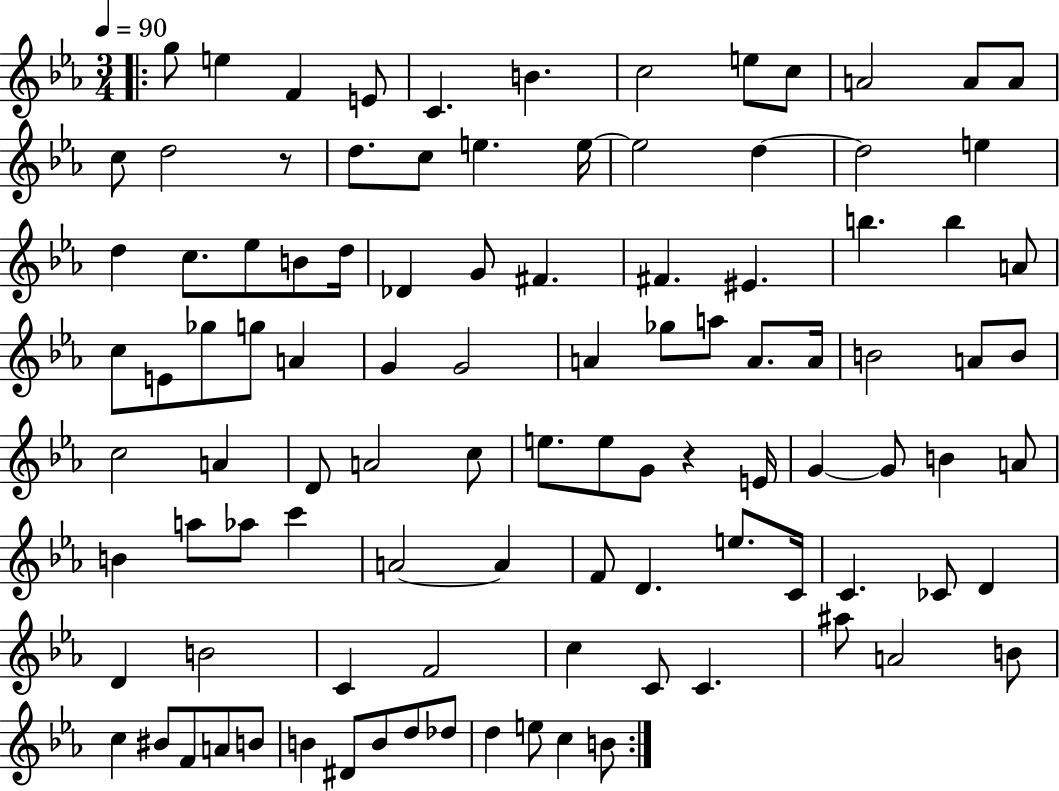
X:1
T:
M:3/4
L:1/8
Q:1/4=90
K:Eb
|: g =e2 F2 =E | C3 =B3 | c4 =e c | =A4 =A =A |
c d4 z | d3/2 c =e3 =e/2- | =e4 d2- | d4 =e2 |
d2 c3/2 e =B d/2 | _D2 G ^F3 | ^F3 ^E3 | =b3 =b2 =A |
c =E _g =g =A2 | G2 G4 | =A2 _g =a =A3/2 =A/2 | =B4 =A =B |
c4 =A2 | D =A4 c | =e3/2 =e G z2 =E/2 | G2- G =B2 =A |
=B2 =a _a c'2 | =A4- =A2 | F D3 =e3/2 C/2 | C3 _C D2 |
D2 =B4 | C2 F4 | c2 C C3 | ^a =A4 =B |
c2 ^B F =A =B | =B2 ^D =B =d _d | d2 =e c2 =B :|